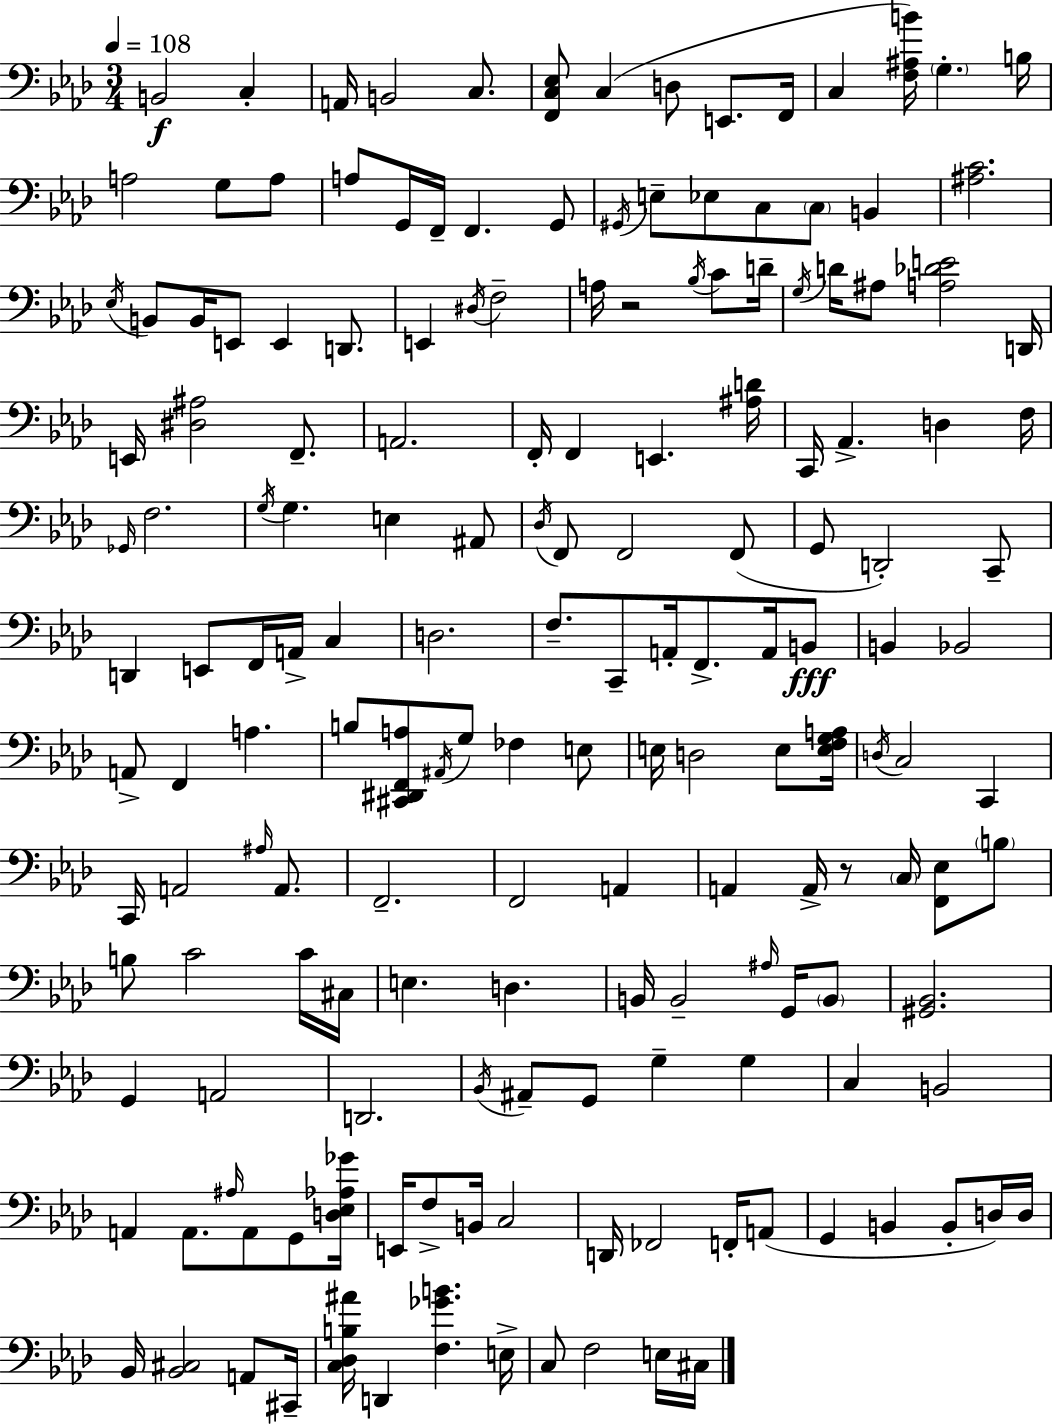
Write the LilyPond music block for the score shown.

{
  \clef bass
  \numericTimeSignature
  \time 3/4
  \key aes \major
  \tempo 4 = 108
  b,2\f c4-. | a,16 b,2 c8. | <f, c ees>8 c4( d8 e,8. f,16 | c4 <f ais b'>16) \parenthesize g4.-. b16 | \break a2 g8 a8 | a8 g,16 f,16-- f,4. g,8 | \acciaccatura { gis,16 } e8-- ees8 c8 \parenthesize c8 b,4 | <ais c'>2. | \break \acciaccatura { ees16 } b,8 b,16 e,8 e,4 d,8. | e,4 \acciaccatura { dis16 } f2-- | a16 r2 \acciaccatura { bes16 } c'8 d'16-- | \acciaccatura { g16 } d'16 ais8 <a des' e'>2 d,16 | \break e,16 <dis ais>2 f,8.-- | a,2. | f,16-. f,4 e,4. <ais d'>16 | c,16 aes,4.-> d4 f16 | \break \grace { ges,16 } f2. | \acciaccatura { g16 } g4. e4 ais,8 | \acciaccatura { des16 } f,8 f,2 f,8( | g,8 d,2-.) c,8-- | \break d,4 e,8 f,16 a,16-> c4 | d2. | f8.-- c,8-- a,16-. f,8.-> a,16 b,8\fff | b,4 bes,2 | \break a,8-> f,4 a4. | b8 <cis, dis, f, a>8 \acciaccatura { ais,16 } g8 fes4 e8 | e16 d2 e8 <e f g a>16 | \acciaccatura { d16 } c2 c,4 | \break c,16 a,2 \grace { ais16 } a,8. | f,2.-- | f,2 a,4 | a,4 a,16-> r8 \parenthesize c16 <f, ees>8 \parenthesize b8 | \break b8 c'2 c'16 cis16 | e4. d4. | b,16 b,2-- \grace { ais16 } g,16 \parenthesize b,8 | <gis, bes,>2. | \break g,4 a,2 | d,2. | \acciaccatura { bes,16 } ais,8-- g,8 g4-- g4 | c4 b,2 | \break a,4 a,8. \grace { ais16 } a,8 g,8 <d ees aes ges'>16 | e,16 f8-> b,16 c2 | d,16 fes,2 f,16-. a,8( | g,4 b,4 b,8-. d16) d16 | \break bes,16 <bes, cis>2 a,8 cis,16-- | <c des b ais'>16 d,4 <f ges' b'>4. e16-> | c8 f2 e16 cis16 | \bar "|."
}